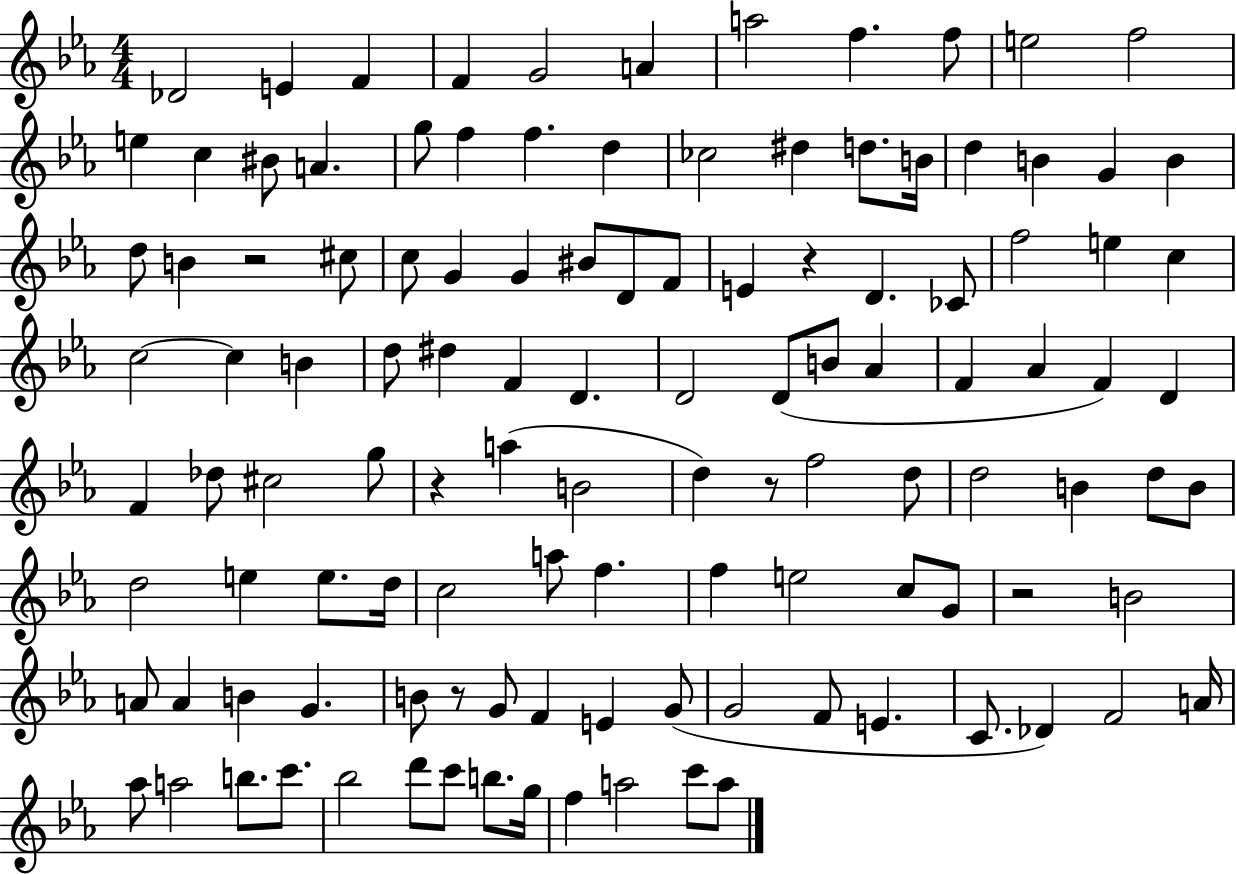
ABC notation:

X:1
T:
M:4/4
L:1/8
K:Eb
_D4 =E2 F2 | F2 G4 =A2 | =a4 f3 f | =e4 f4 |
=e2 c2 ^B =A3 | g f2 f3 d2 | _c4 ^d2 =d3/2 =B/2 | d2 =B2 G2 =B2 |
d =B2 z4 ^c | c G2 G2 ^B D F | =E2 z2 D3 _C | f4 =e2 c2 |
c4- c2 =B2 | d ^d2 F2 =D3 | D4 (D =B A2 | F2 A2 F2) D2 |
F2 _d ^c4 g | z2 (=a2 =B4 | d2) z f4 d | d4 =B2 d =B |
d4 =e2 =e3/2 d/2 | c4 =a f3 | f2 =e4 c G | z4 =B4 |
=A =A2 =B2 G3 | =B z G F2 =E2 (G | G4 F =E3 | C3/2 _D2) F4 =A/2 |
a =a4 =b3/2 c'3/2 | b4 d' c' =b3/2 g/2 | f2 =a4 c' =a |]